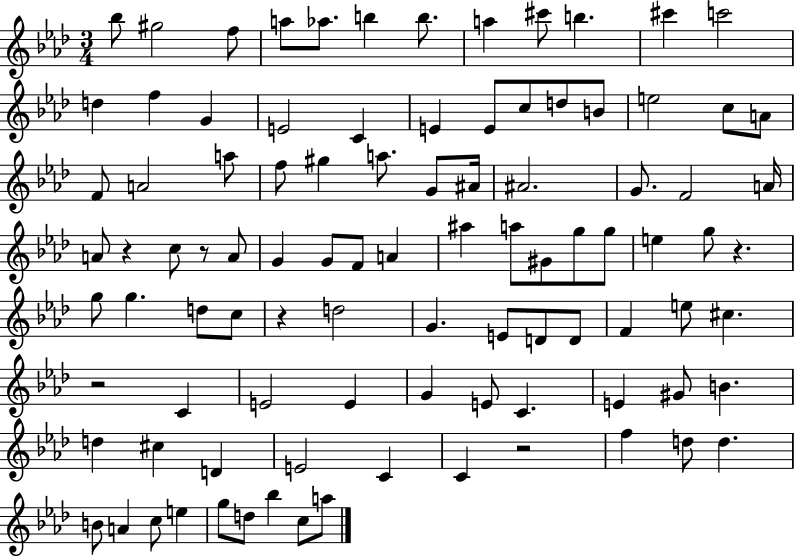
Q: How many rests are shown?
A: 6